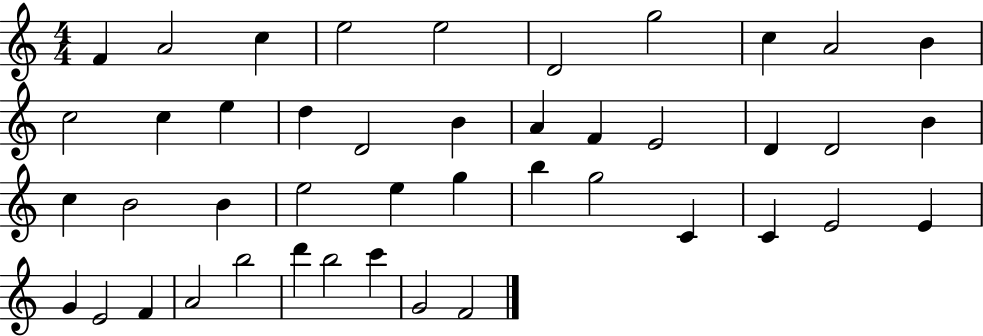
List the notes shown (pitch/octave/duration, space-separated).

F4/q A4/h C5/q E5/h E5/h D4/h G5/h C5/q A4/h B4/q C5/h C5/q E5/q D5/q D4/h B4/q A4/q F4/q E4/h D4/q D4/h B4/q C5/q B4/h B4/q E5/h E5/q G5/q B5/q G5/h C4/q C4/q E4/h E4/q G4/q E4/h F4/q A4/h B5/h D6/q B5/h C6/q G4/h F4/h